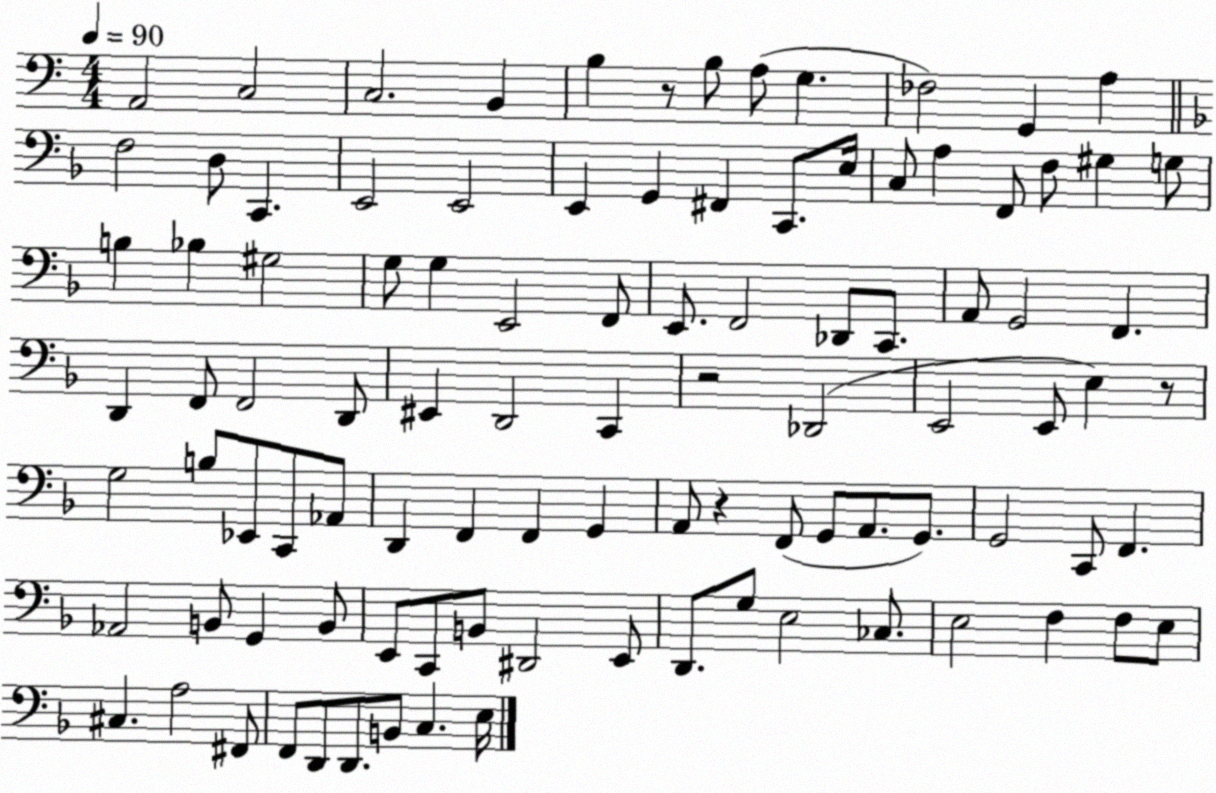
X:1
T:
M:4/4
L:1/8
Q:1/4=90
K:C clef=bass
A,,4 C,4 | C,6 B,,2 | B,2 z B, (A, G,3 | _F,4) G,,2 A,2 ||
K:Dm clef=bass
F,4 D, C,,3 | E,,4 E,,4 | E,,2 G,,2 ^F,,2 C,,3/2 E,/2 | C, A,2 F,, F, ^G,2 =G, |
=B,2 _B,2 ^G,4 | G, G,2 E,,4 F,, | E,,3/2 F,,4 _D,, C,,3/2 | A,, G,,4 F,,3 |
D,,2 F,, F,,4 D,, | ^E,,2 D,,4 C,,2 | z4 (_D,,4 | E,,4 E,, E,2) z |
G,4 =B, _E,, C,, _A,, | D,,2 F,,2 F,,2 G,,2 | A,, z2 (F,, G,, A,,3/2 G,,3/2) | G,,4 C,, F,,3 |
_A,,4 =B,, G,,2 =B,, | E,, C,, =B,, ^D,,4 E,, | D,,3/2 G, E,4 _C,3/2 | E,4 F,2 F, E, |
^C,3 A,4 ^F,, | F,, D,, D,,3/2 =B,, C,3 E,/2 |]